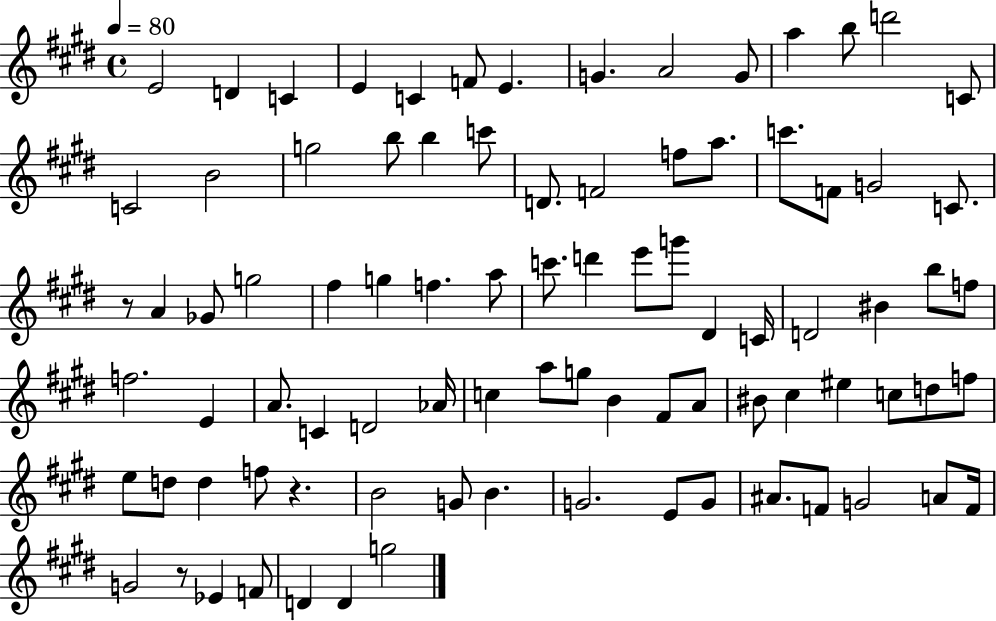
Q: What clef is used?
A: treble